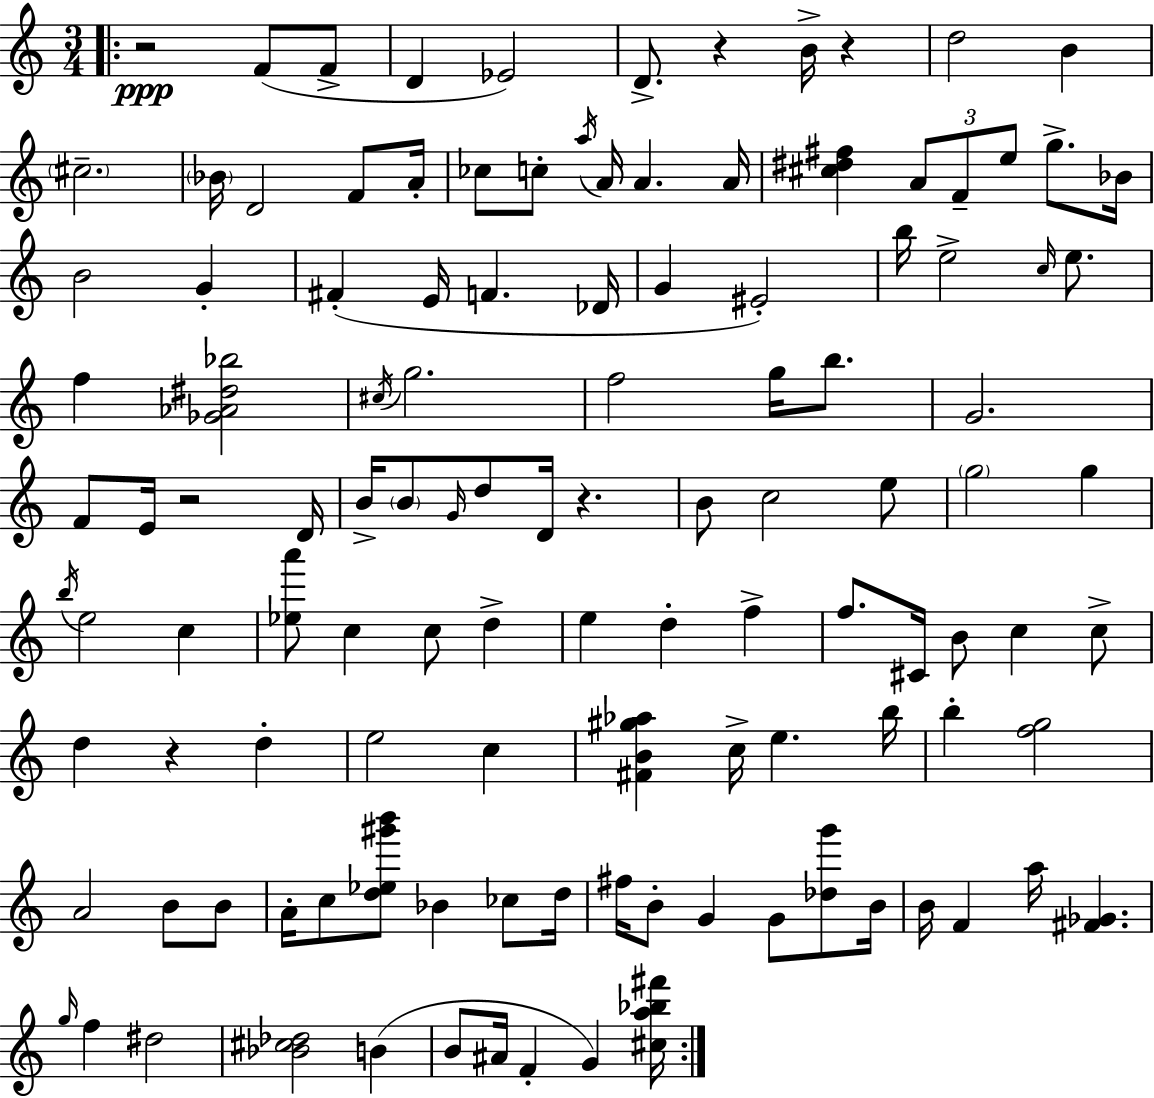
{
  \clef treble
  \numericTimeSignature
  \time 3/4
  \key c \major
  \repeat volta 2 { \bar ".|:" r2\ppp f'8( f'8-> | d'4 ees'2) | d'8.-> r4 b'16-> r4 | d''2 b'4 | \break \parenthesize cis''2.-- | \parenthesize bes'16 d'2 f'8 a'16-. | ces''8 c''8-. \acciaccatura { a''16 } a'16 a'4. a'16 | <cis'' dis'' fis''>4 \tuplet 3/2 { a'8 f'8-- e''8 } g''8.-> bes'16 | \break b'2 g'4-. | fis'4-.( e'16 f'4. des'16 | g'4 eis'2-.) | b''16 e''2-> \grace { c''16 } e''8. | \break f''4 <ges' aes' dis'' bes''>2 | \acciaccatura { cis''16 } g''2. | f''2 g''16 b''8. | g'2. | \break f'8 e'16 r2 d'16 | b'16-> \parenthesize b'8 \grace { g'16 } d''8 d'16 r4. | b'8 c''2 e''8 | \parenthesize g''2 g''4 | \break \acciaccatura { b''16 } e''2 c''4 | <ees'' a'''>8 c''4 c''8 d''4-> | e''4 d''4-. f''4-> | f''8. cis'16 b'8 c''4 c''8-> | \break d''4 r4 d''4-. | e''2 c''4 | <fis' b' gis'' aes''>4 c''16-> e''4. b''16 | b''4-. <f'' g''>2 | \break a'2 b'8 b'8 | a'16-. c''8 <d'' ees'' gis''' b'''>8 bes'4 ces''8 d''16 | fis''16 b'8-. g'4 g'8 <des'' g'''>8 b'16 | b'16 f'4 a''16 <fis' ges'>4. | \break \grace { g''16 } f''4 dis''2 | <bes' cis'' des''>2 b'4( | b'8 ais'16 f'4-. g'4) <cis'' a'' bes'' fis'''>16 | }
}